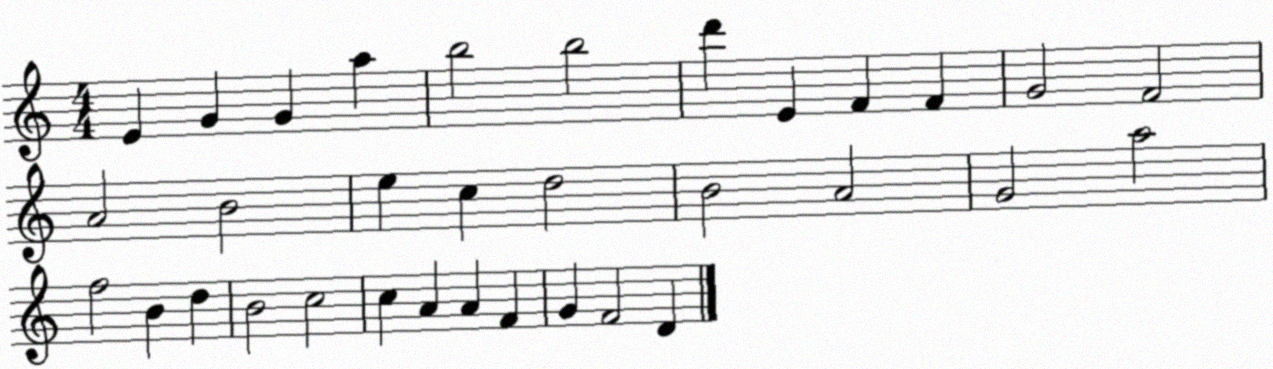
X:1
T:
M:4/4
L:1/8
K:C
E2 G2 G2 a2 | b4 b4 | d'2 E2 F2 F2 | G4 F4 |
A4 B4 | e2 c2 d4 | B4 A4 | G4 a4 |
f4 B2 d2 | B4 c4 | c2 A2 A2 F2 | G2 F4 D2 |]